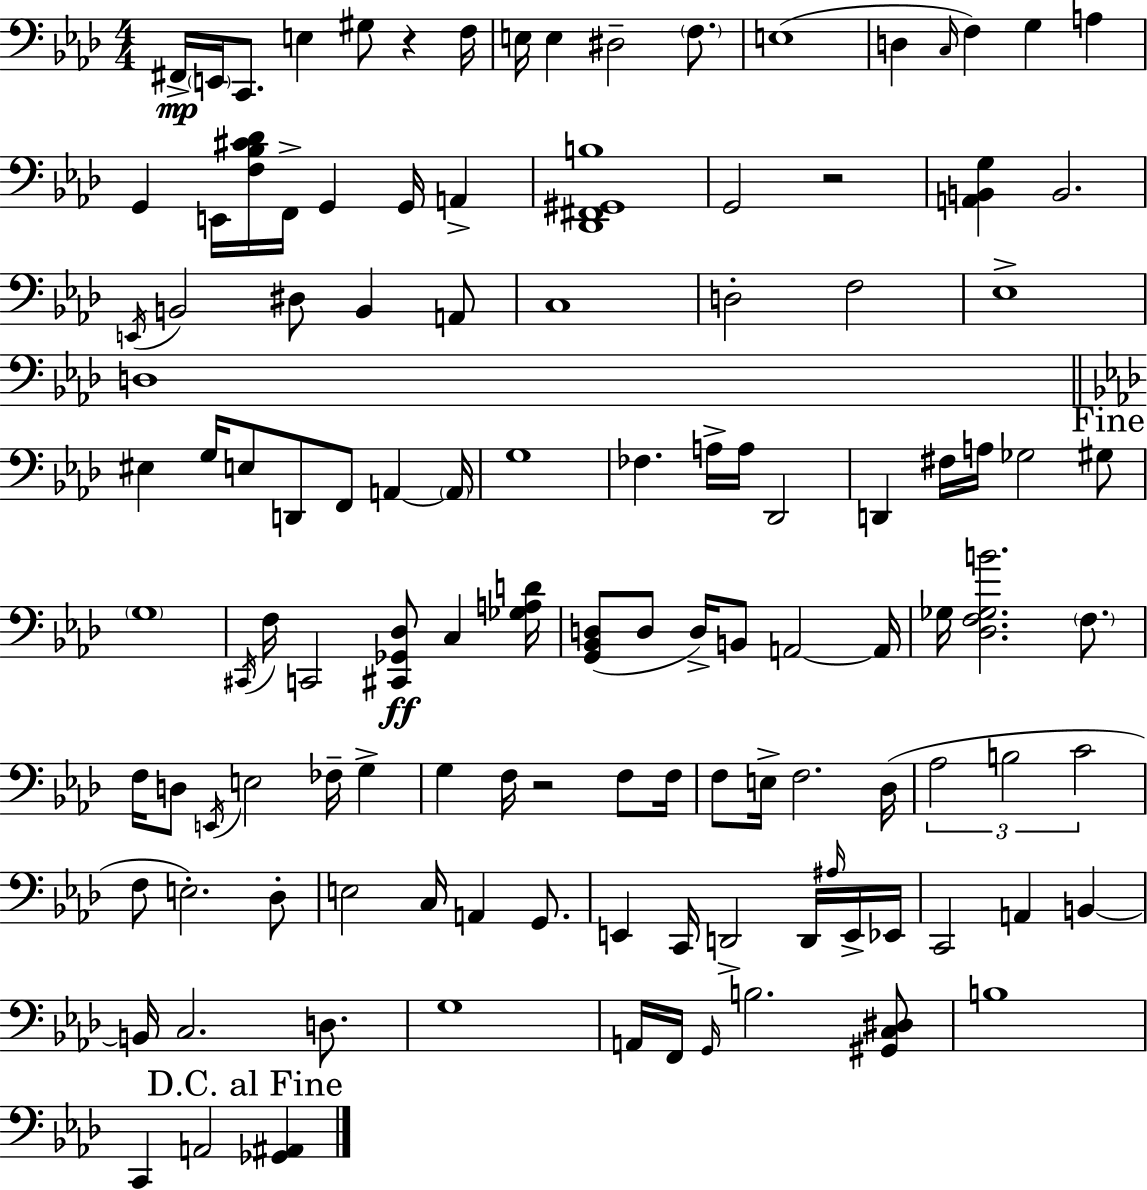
{
  \clef bass
  \numericTimeSignature
  \time 4/4
  \key aes \major
  fis,16->\mp \parenthesize e,16 c,8. e4 gis8 r4 f16 | e16 e4 dis2-- \parenthesize f8. | e1( | d4 \grace { c16 } f4) g4 a4 | \break g,4 e,16 <f bes cis' des'>16 f,16-> g,4 g,16 a,4-> | <des, fis, gis, b>1 | g,2 r2 | <a, b, g>4 b,2. | \break \acciaccatura { e,16 } b,2 dis8 b,4 a,8 | c1 | d2-. f2 | ees1-> | \break d1 | \bar "||" \break \key f \minor eis4 g16 e8 d,8 f,8 a,4~ \parenthesize a,16 | g1 | fes4. a16-> a16 des,2 | d,4 fis16 a16 ges2 gis8 | \break \once \override Score.RehearsalMark.break-visibility = #begin-of-line-invisible \once \override Score.RehearsalMark.self-alignment-X = #RIGHT \mark "Fine" \parenthesize g1 | \acciaccatura { cis,16 } f16 c,2 <cis, ges, des>8\ff c4 <ges a d'>16 | <g, bes, d>8( d8 d16->) b,8 a,2~ a,16 | ges16 <des f ges b'>2. \parenthesize f8. | \break f16 d8 \acciaccatura { e,16 } e2 fes16-- g4-> | g4 f16 r2 f8 f16 | f8 e16-> f2. des16( | \tuplet 3/2 { aes2 b2 c'2 } | \break f8 e2.-.) des8-. | e2 c16 a,4 g,8. | e,4 c,16 d,2-> d,16 \grace { ais16 } e,16-> ees,16 | c,2 a,4 b,4~ | \break b,16 c2. d8. | g1 | a,16 f,16 \grace { g,16 } b2. <gis, c dis>8 | b1 | \break c,4 a,2 <ges, ais,>4 | \once \override Score.RehearsalMark.break-visibility = #begin-of-line-invisible \once \override Score.RehearsalMark.self-alignment-X = #RIGHT \mark "D.C. al Fine" \bar "|."
}